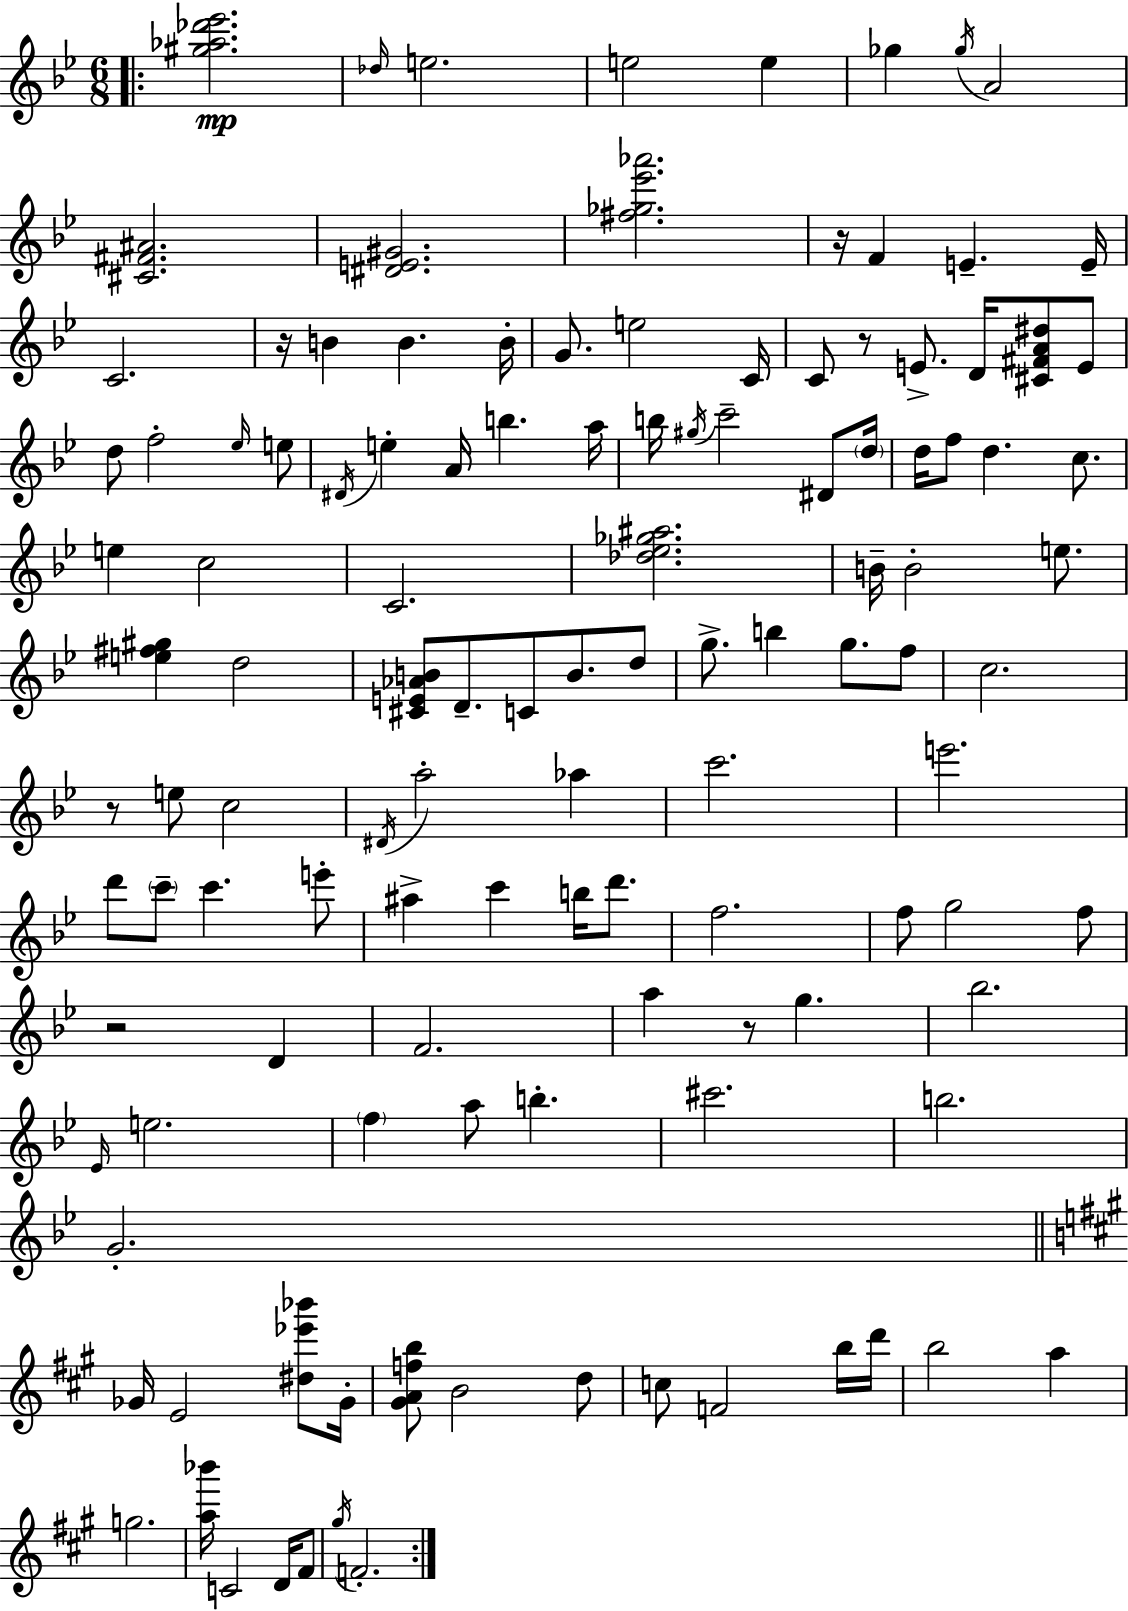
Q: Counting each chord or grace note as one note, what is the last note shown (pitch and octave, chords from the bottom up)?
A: F4